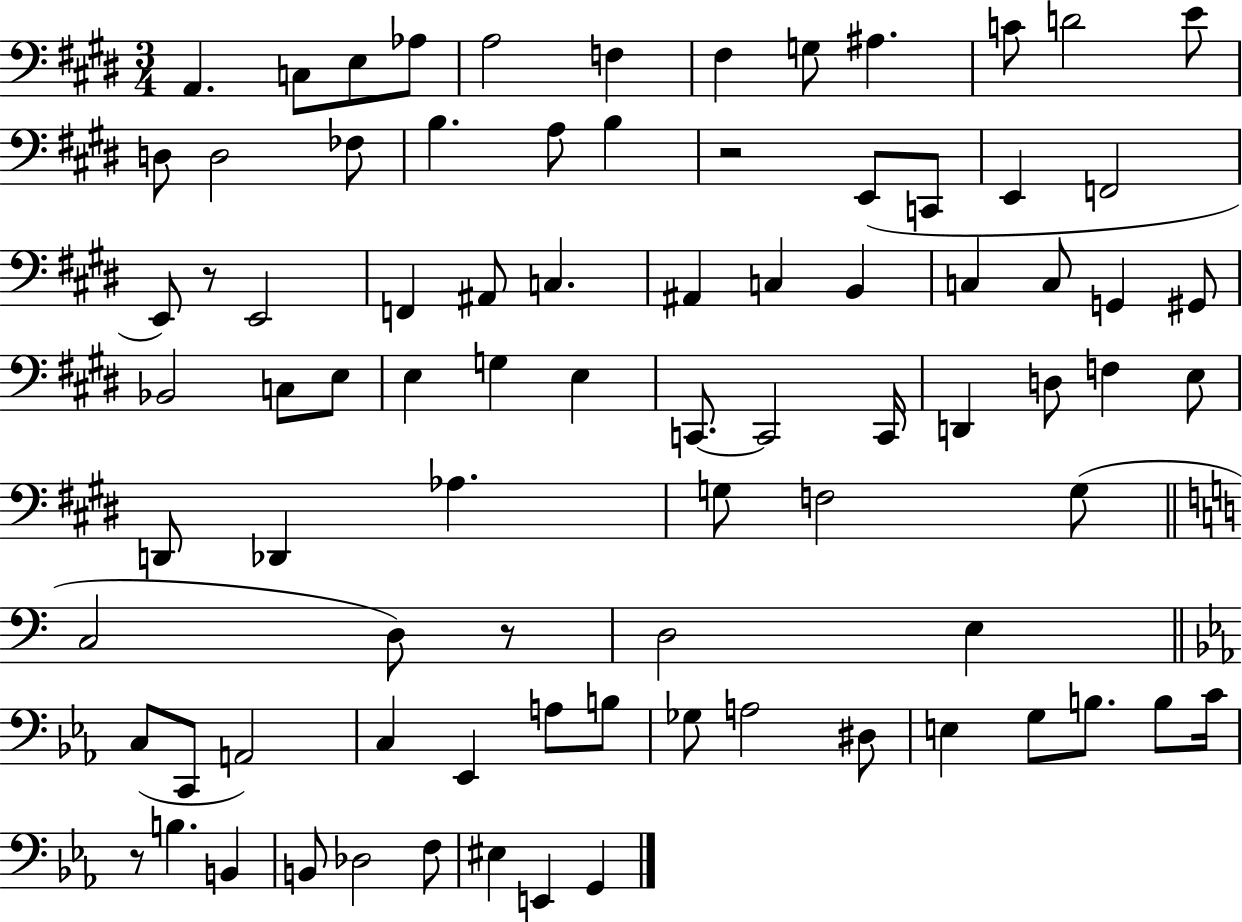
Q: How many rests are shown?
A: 4